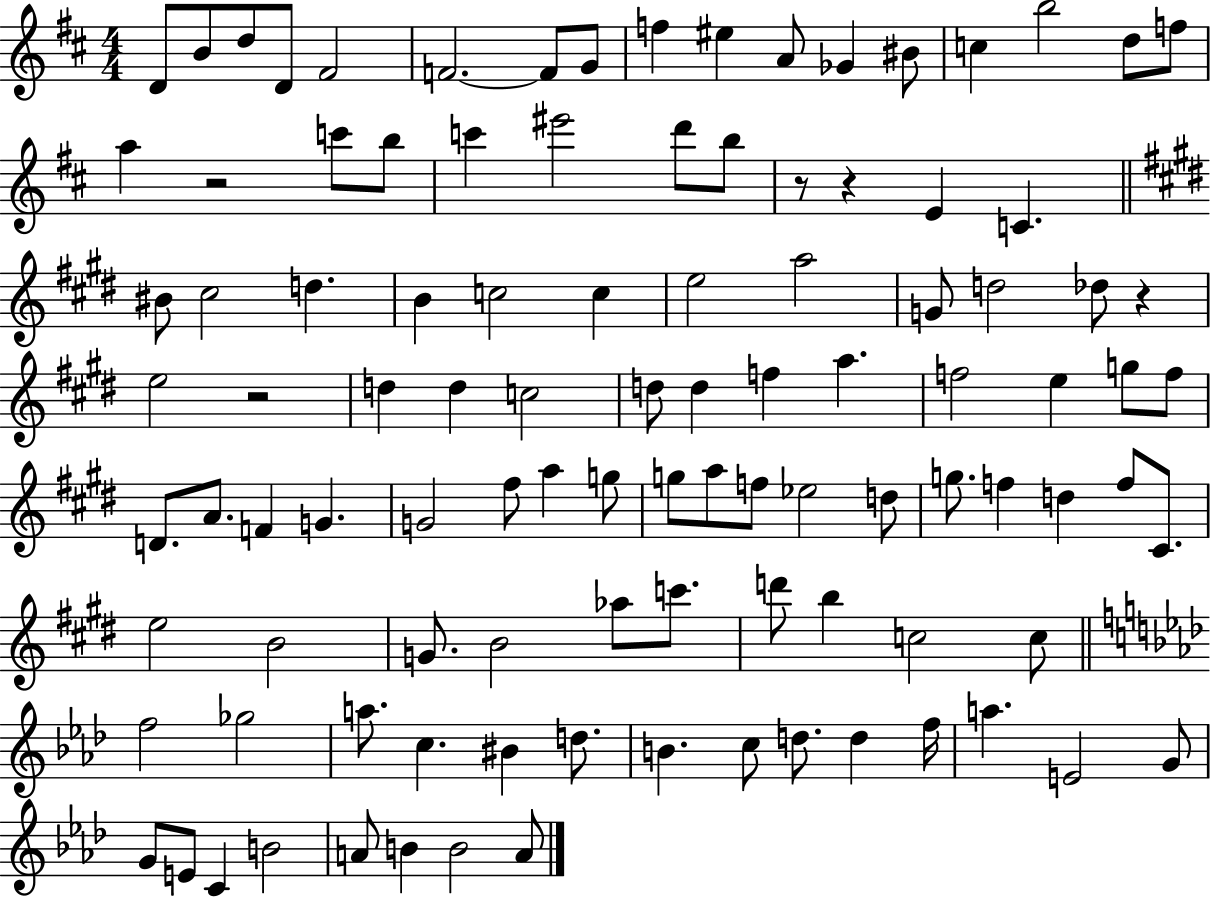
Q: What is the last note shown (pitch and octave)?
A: A4